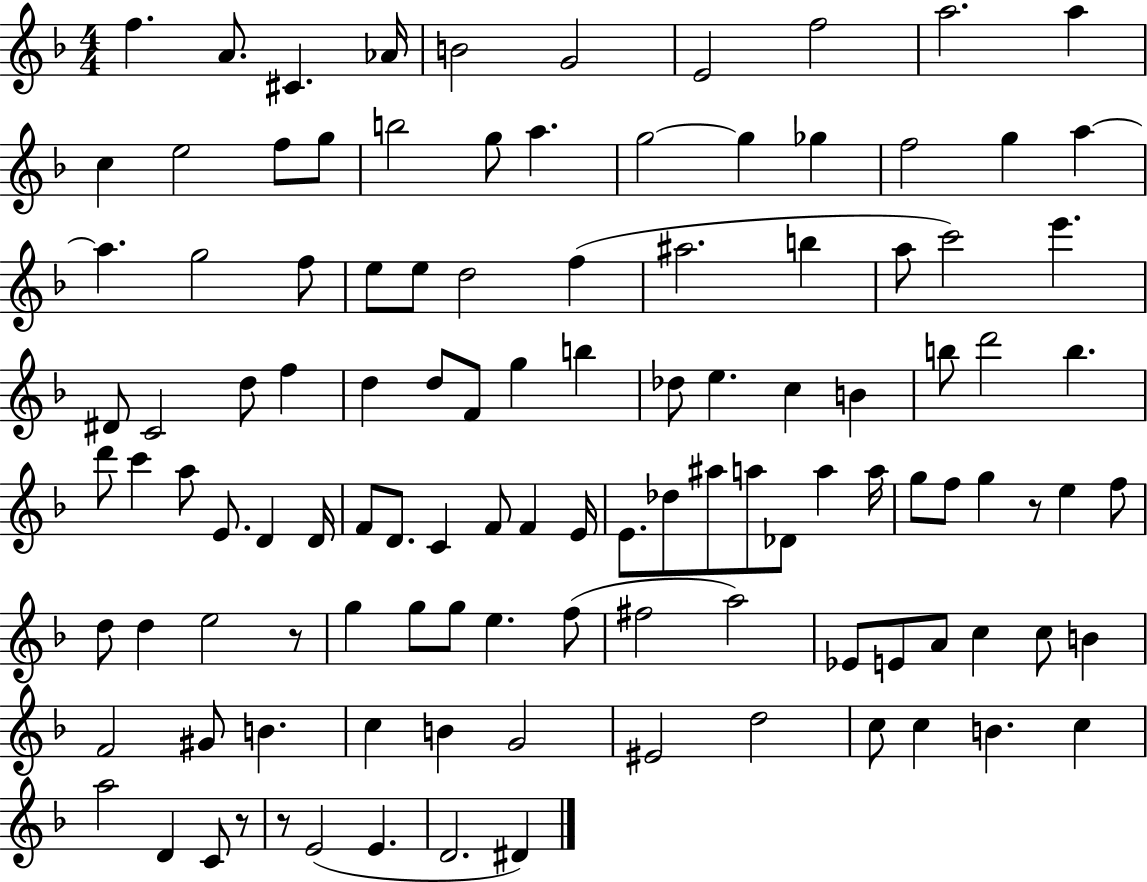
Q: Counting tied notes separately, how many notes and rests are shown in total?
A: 114